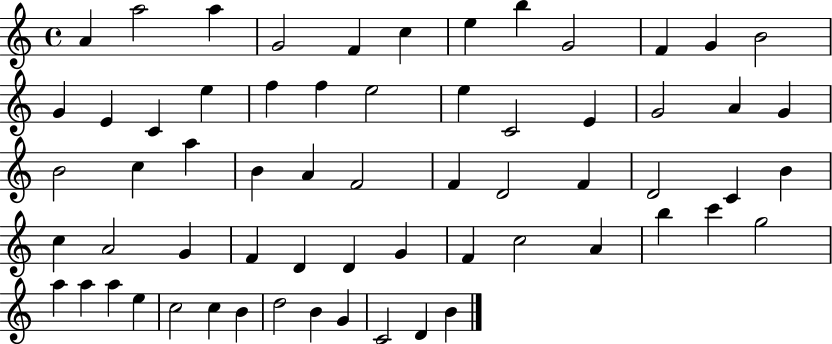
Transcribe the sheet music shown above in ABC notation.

X:1
T:
M:C
L:1/8
K:C
A2 a4 a2 | G4 F2 c2 | e2 b2 G4 | F2 G2 B4 |
G2 E2 C2 e2 | f2 f2 e4 | e2 C4 E2 | G4 A2 G2 |
B4 c2 a2 | B2 A2 F4 | F2 D4 F2 | D4 C2 B2 |
c2 A4 G2 | F2 D2 D2 G2 | F2 c4 A2 | b2 c'2 g4 |
a2 a2 a2 e2 | c4 c2 B2 | d4 B2 G2 | C4 D2 B2 |]